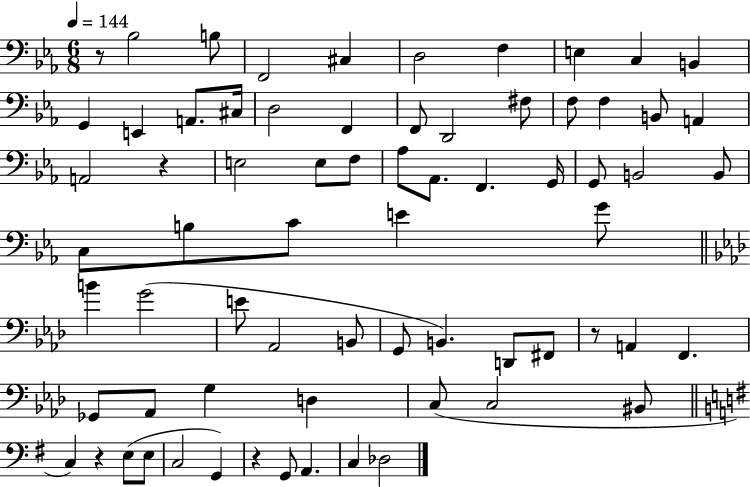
X:1
T:
M:6/8
L:1/8
Q:1/4=144
K:Eb clef=bass
z B,4 =B, | F,,4 ^C,2 | D,4 F,2 | =E,2 C,2 =B,,2 |
G,,2 =E,,2 =A,,3/2 ^C,/2 | D,4 F,,2 | F,, D,,4 ^F, | F, F,2 =B,, =A,,2 |
=A,,4 z2 | =E,4 =E, F, | A, A,,3/2 F,,3 G,,/2 | G,, =B,,4 =B,, |
C, =B, C =E2 G ||
K:Ab clef=bass
=B2 (G4 | =E A,,4 =B,, | G,, =B,,3) =D,, ^F,, | z =A,,2 F,,3 |
_G,, A,, =G,2 =D,2 | (C, C,4 ^B,, ||
K:Em clef=bass
C,2) z2 (E, E, | C,4 G,,2) | z2 G,, A,,3 | C,2 _D,4 |]